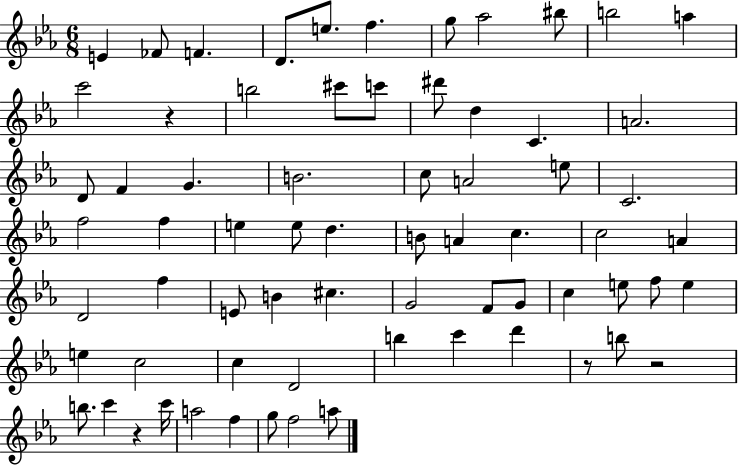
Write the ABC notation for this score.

X:1
T:
M:6/8
L:1/8
K:Eb
=E2 _F =F3 | D3/2 =e3/2 f3 | g a4 ^b | =b4 =a2 |
c'4 z2 | =b4 ^c' =c' | ^d' =d2 C3 | =A6 |
D F2 G3 | =B6 | c =A4 =e | C6 |
f4 f2 | =e2 =e d3 | =B =A2 c3 | c4 =A2 |
D4 f2 | =E =B2 ^c3 | G4 F G | c2 =e f =e2 |
=e2 c4 | c2 D4 | =b2 c'2 d'2 | z =b z4 |
=b3/2 c'2 z2 c'/2 | =a4 f2 | g f4 =a |]